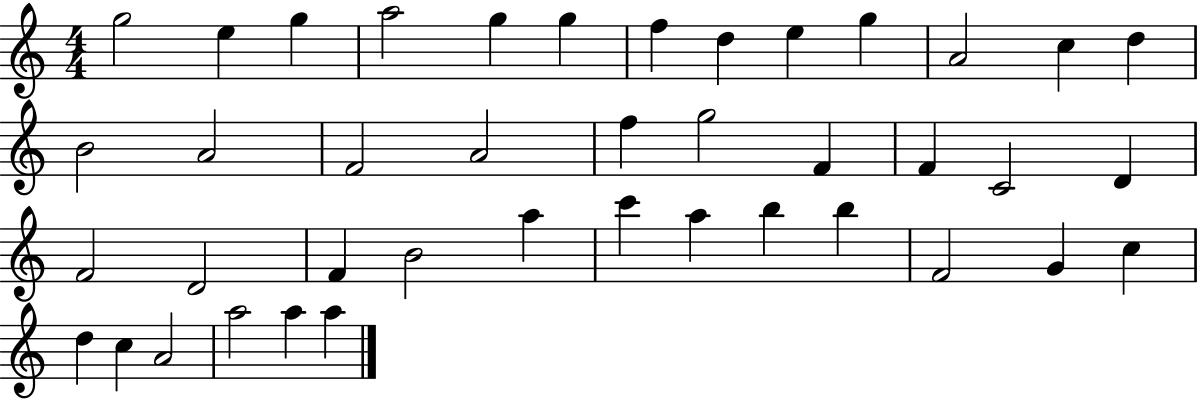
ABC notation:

X:1
T:
M:4/4
L:1/8
K:C
g4 e2 g2 | a4 g2 g2 | f2 d2 e2 g2 | A4 c2 d2 |
B4 A4 | F4 A4 | f2 g4 F2 | F2 C4 D2 |
F4 D4 | F2 B4 a2 | c'2 a2 b2 b2 | F4 G2 c2 |
d2 c2 A4 | a4 a2 a2 |]